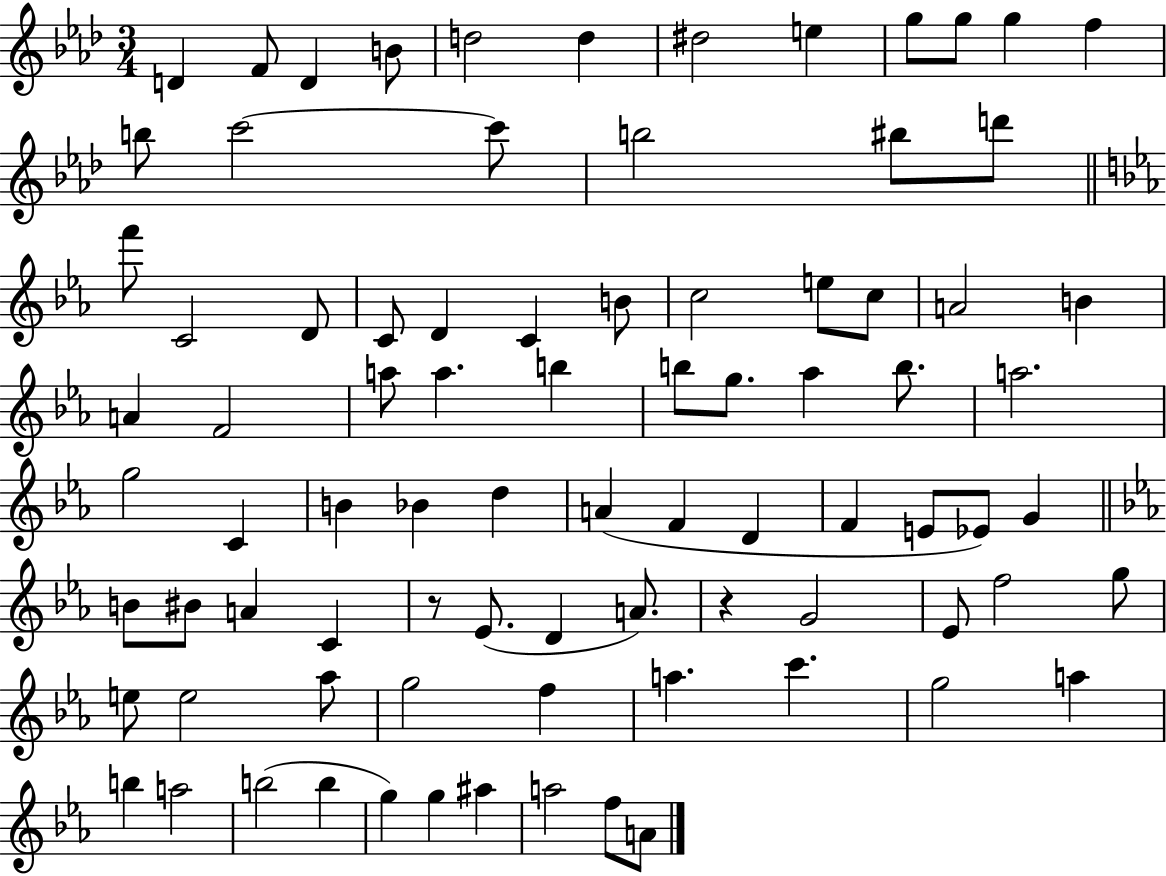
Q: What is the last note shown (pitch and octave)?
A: A4